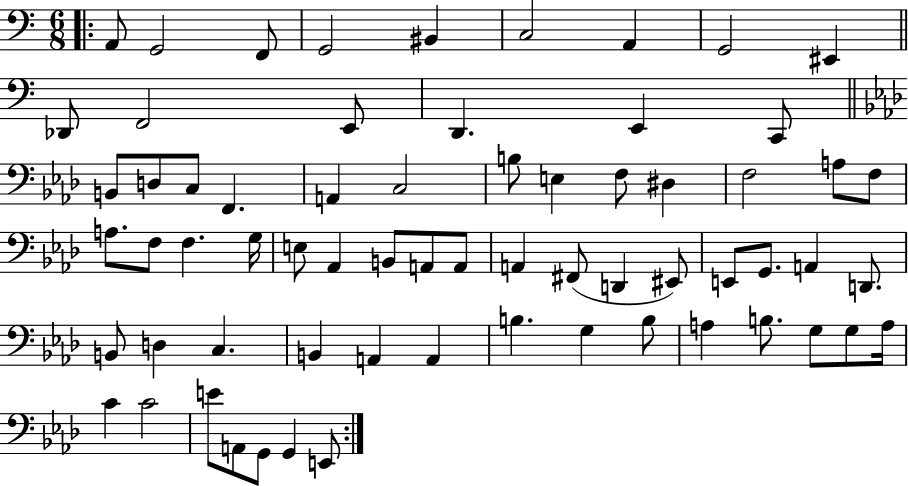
A2/e G2/h F2/e G2/h B#2/q C3/h A2/q G2/h E#2/q Db2/e F2/h E2/e D2/q. E2/q C2/e B2/e D3/e C3/e F2/q. A2/q C3/h B3/e E3/q F3/e D#3/q F3/h A3/e F3/e A3/e. F3/e F3/q. G3/s E3/e Ab2/q B2/e A2/e A2/e A2/q F#2/e D2/q E#2/e E2/e G2/e. A2/q D2/e. B2/e D3/q C3/q. B2/q A2/q A2/q B3/q. G3/q B3/e A3/q B3/e. G3/e G3/e A3/s C4/q C4/h E4/e A2/e G2/e G2/q E2/e